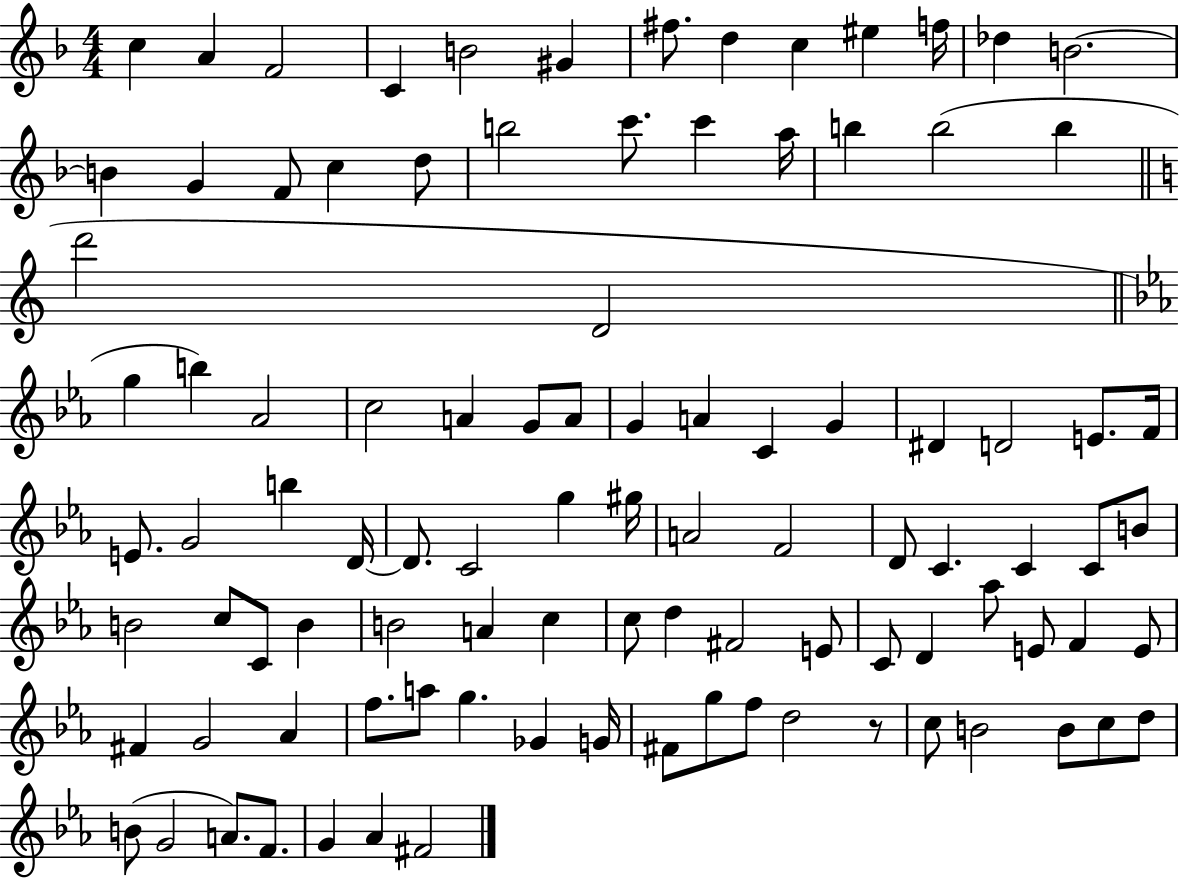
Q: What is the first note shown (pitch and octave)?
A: C5